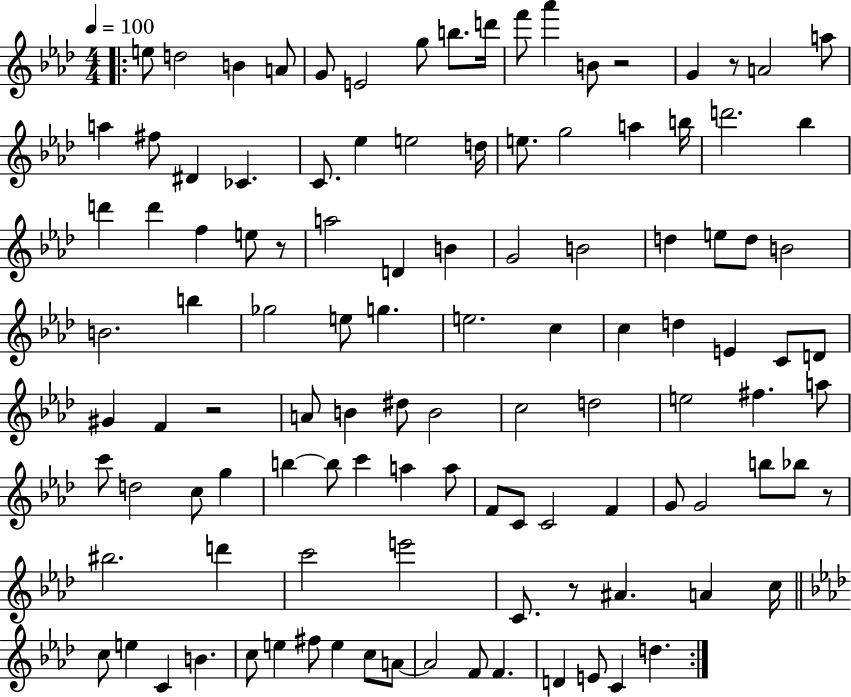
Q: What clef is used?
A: treble